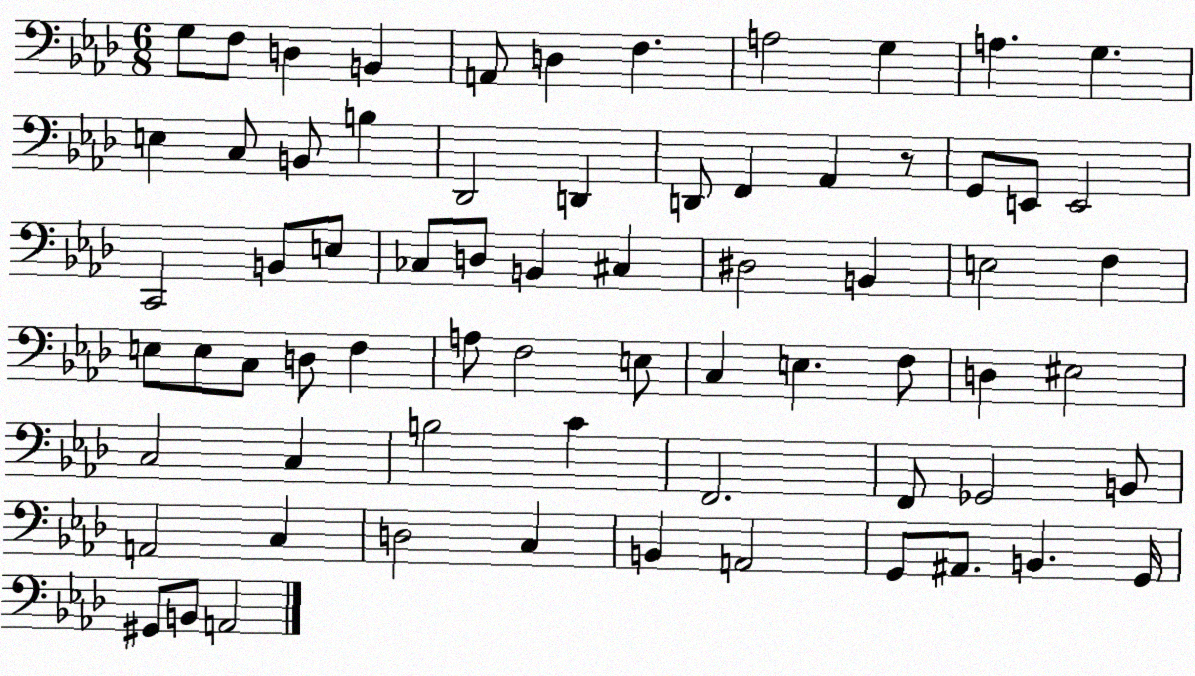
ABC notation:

X:1
T:
M:6/8
L:1/8
K:Ab clef=bass
G, F, =D,2 =B,,2 | =A,, =D,2 F,3 | =A,4 G,2 | =A,3 G,3 |
=E,2 C, =B,, =B,2 | D,,4 =D,,2 | =D,, F,,2 A,,2 z | G,, =E,, =E,,4 |
C,,4 =B,, =E, | _C, =D, =B,,2 ^C,2 | ^D,4 =B,,2 | =E,4 F,2 |
=E, =E, C, =D, F,2 | =A, F,4 =E, | C,2 =E,3 F, | =D,2 ^E,4 |
C,4 C,2 | =B,4 C2 | F,,6 | F,, _G,,4 =B,, |
=A,,4 C,2 | =D,4 C,2 | =B,,2 =A,,4 | G,, ^A,,3/2 =B,,3 G,,/2 |
^G,, =B,, =A,,4 |]